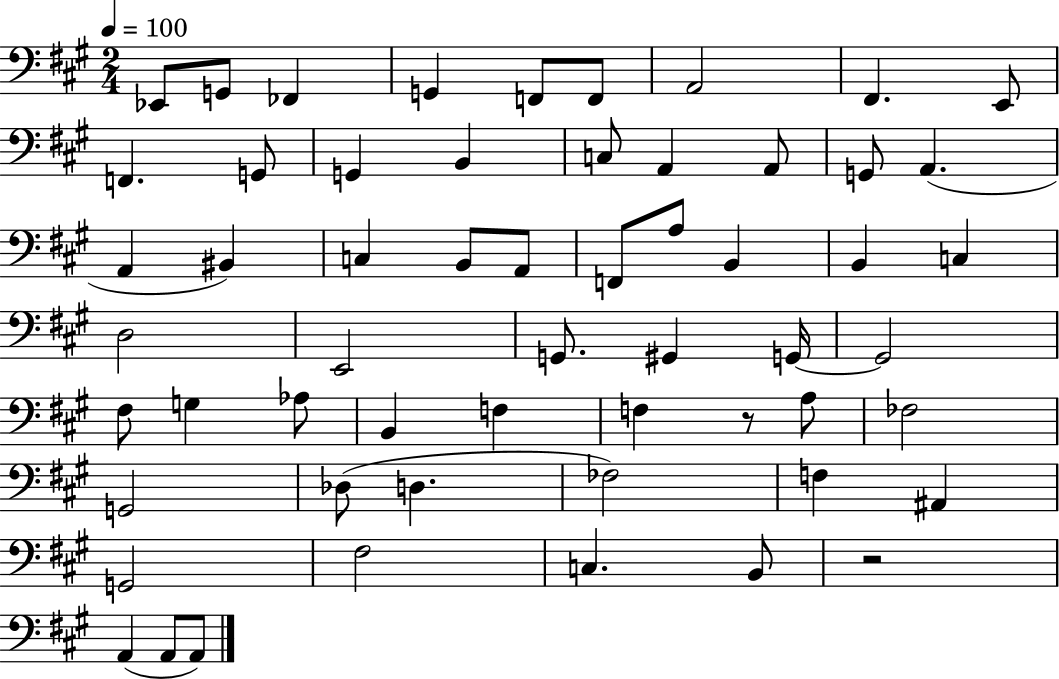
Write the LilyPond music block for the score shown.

{
  \clef bass
  \numericTimeSignature
  \time 2/4
  \key a \major
  \tempo 4 = 100
  ees,8 g,8 fes,4 | g,4 f,8 f,8 | a,2 | fis,4. e,8 | \break f,4. g,8 | g,4 b,4 | c8 a,4 a,8 | g,8 a,4.( | \break a,4 bis,4) | c4 b,8 a,8 | f,8 a8 b,4 | b,4 c4 | \break d2 | e,2 | g,8. gis,4 g,16~ | g,2 | \break fis8 g4 aes8 | b,4 f4 | f4 r8 a8 | fes2 | \break g,2 | des8( d4. | fes2) | f4 ais,4 | \break g,2 | fis2 | c4. b,8 | r2 | \break a,4( a,8 a,8) | \bar "|."
}